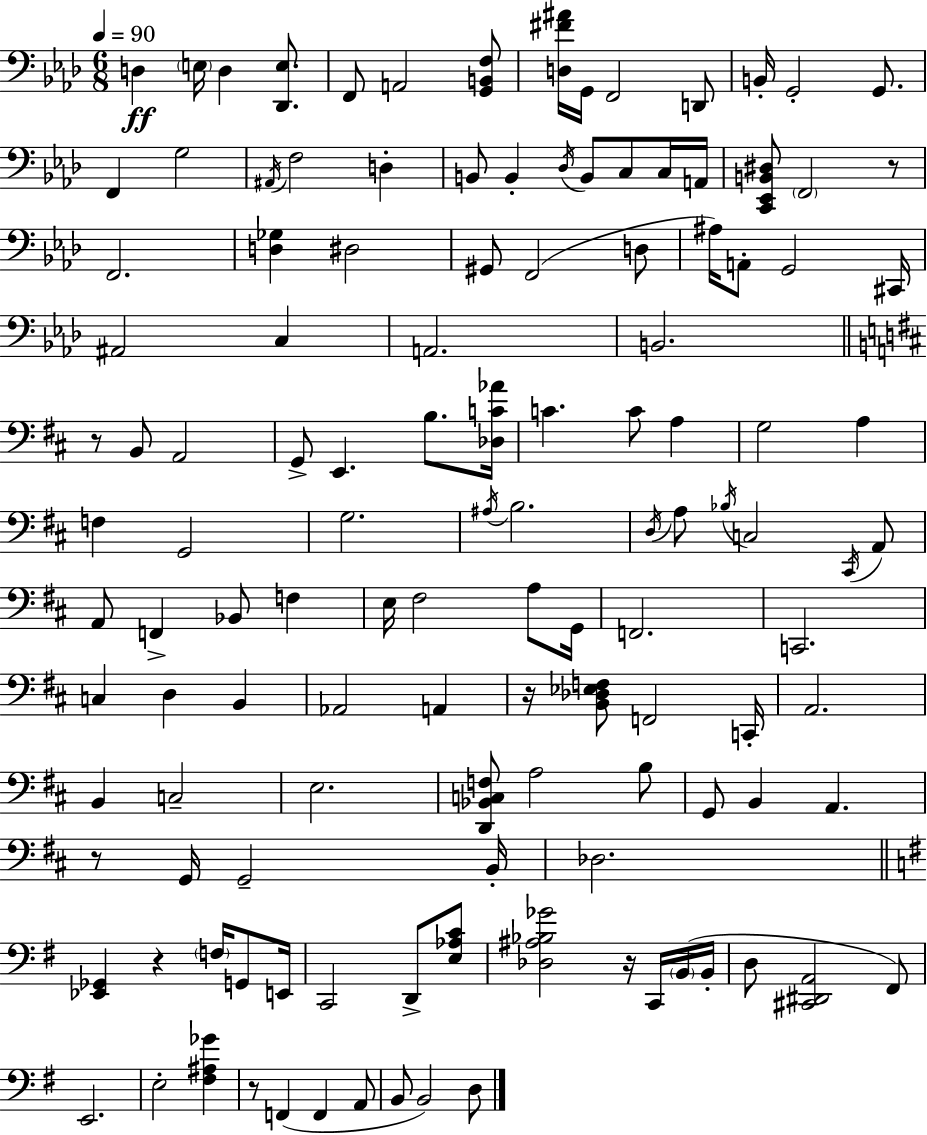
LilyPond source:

{
  \clef bass
  \numericTimeSignature
  \time 6/8
  \key aes \major
  \tempo 4 = 90
  d4\ff \parenthesize e16 d4 <des, e>8. | f,8 a,2 <g, b, f>8 | <d fis' ais'>16 g,16 f,2 d,8 | b,16-. g,2-. g,8. | \break f,4 g2 | \acciaccatura { ais,16 } f2 d4-. | b,8 b,4-. \acciaccatura { des16 } b,8 c8 c16 a,16 | <c, ees, b, dis>8 \parenthesize f,2 r8 | \break f,2. | <d ges>4 dis2 | gis,8 f,2( d8 | ais16) a,8-. g,2 cis,16 | \break ais,2 c4 | a,2. | b,2. | \bar "||" \break \key d \major r8 b,8 a,2 | g,8-> e,4. b8. <des c' aes'>16 | c'4. c'8 a4 | g2 a4 | \break f4 g,2 | g2. | \acciaccatura { ais16 } b2. | \acciaccatura { d16 } a8 \acciaccatura { bes16 } c2 \acciaccatura { cis,16 } a,8 | \break a,8 f,4-> bes,8 f4 | e16 fis2 a8 g,16 | f,2. | c,2. | \break c4 d4 b,4 | aes,2 a,4 | r16 <b, des ees f>8 f,2 c,16-. | a,2. | \break b,4 c2-- | e2. | <d, bes, c f>8 a2 b8 | g,8 b,4 a,4. | \break r8 g,16 g,2-- b,16-. | des2. | \bar "||" \break \key e \minor <ees, ges,>4 r4 \parenthesize f16 g,8 e,16 | c,2 d,8-> <e aes c'>8 | <des ais bes ges'>2 r16 c,16 \parenthesize b,16( b,16-. | d8 <cis, dis, a,>2 fis,8) | \break e,2. | e2-. <fis ais ges'>4 | r8 f,4( f,4 a,8 | b,8 b,2) d8 | \break \bar "|."
}